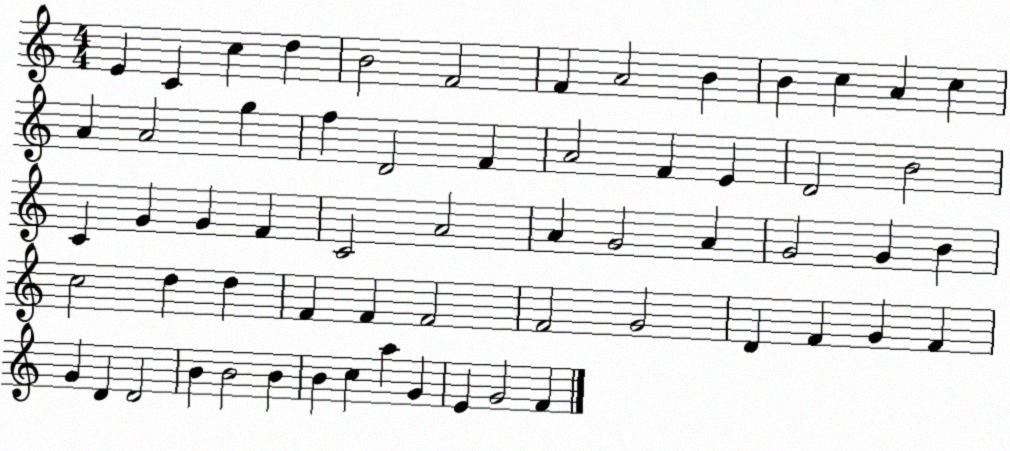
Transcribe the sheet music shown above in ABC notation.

X:1
T:
M:4/4
L:1/8
K:C
E2 C2 c2 d2 | B4 F4 | F2 A4 B2 | B2 c2 A2 c2 |
A2 A4 g2 | f2 D4 F2 | A4 F2 E2 | D4 B4 |
C2 G2 G2 F2 | C4 A4 | A2 G4 A2 | G4 G2 B2 |
c4 d2 d2 | F2 F2 F4 | F4 G4 | D2 F2 G2 F2 |
G2 D2 D4 | B2 B4 B2 | B2 c2 a2 G2 | E2 G4 F2 |]